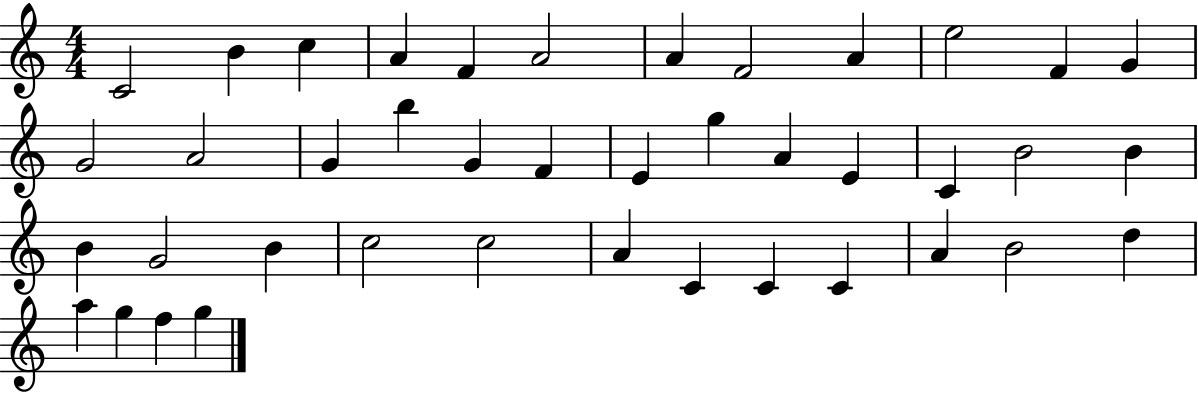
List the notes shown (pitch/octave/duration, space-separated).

C4/h B4/q C5/q A4/q F4/q A4/h A4/q F4/h A4/q E5/h F4/q G4/q G4/h A4/h G4/q B5/q G4/q F4/q E4/q G5/q A4/q E4/q C4/q B4/h B4/q B4/q G4/h B4/q C5/h C5/h A4/q C4/q C4/q C4/q A4/q B4/h D5/q A5/q G5/q F5/q G5/q